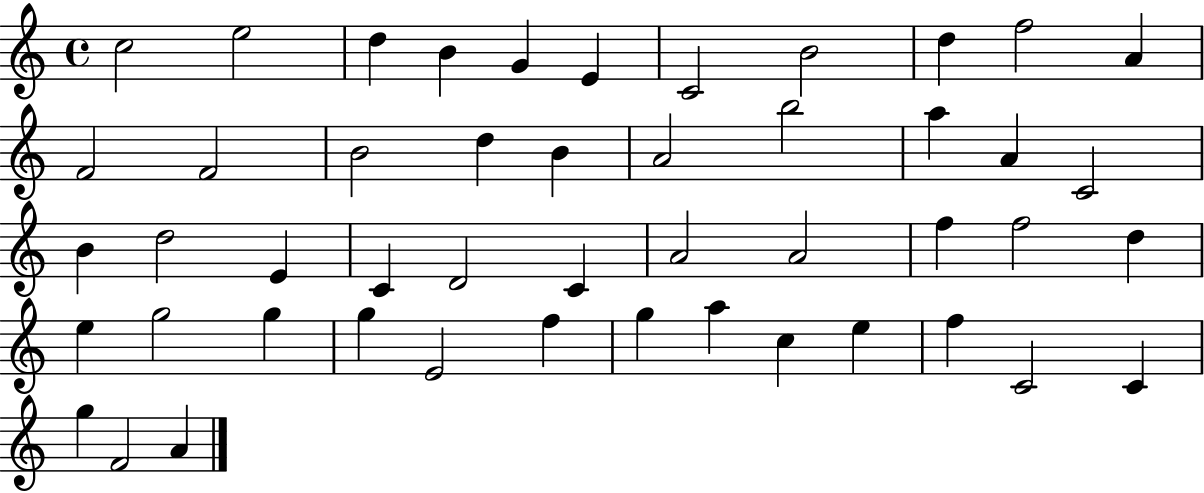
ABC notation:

X:1
T:
M:C
L:1/8
K:C
c4 e4 | d2 B2 G2 E2 | C4 B4 | d2 f4 A2 |
F4 F4 | B4 d2 B2 | A4 b4 | a2 A2 C4 |
B2 d4 E2 | C2 D4 C2 | A4 A4 | f2 f4 d2 |
e2 g4 g2 | g2 E4 f2 | g2 a2 c2 e2 | f2 C4 C2 |
g2 F4 A2 |]